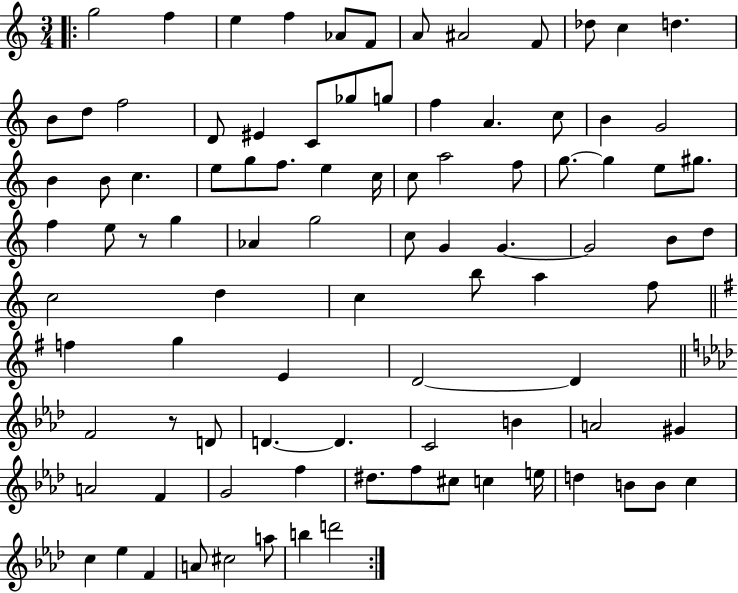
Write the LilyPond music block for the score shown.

{
  \clef treble
  \numericTimeSignature
  \time 3/4
  \key c \major
  \repeat volta 2 { \bar ".|:" g''2 f''4 | e''4 f''4 aes'8 f'8 | a'8 ais'2 f'8 | des''8 c''4 d''4. | \break b'8 d''8 f''2 | d'8 eis'4 c'8 ges''8 g''8 | f''4 a'4. c''8 | b'4 g'2 | \break b'4 b'8 c''4. | e''8 g''8 f''8. e''4 c''16 | c''8 a''2 f''8 | g''8.~ g''4 e''8 gis''8. | \break f''4 e''8 r8 g''4 | aes'4 g''2 | c''8 g'4 g'4.~ | g'2 b'8 d''8 | \break c''2 d''4 | c''4 b''8 a''4 f''8 | \bar "||" \break \key e \minor f''4 g''4 e'4 | d'2~ d'4 | \bar "||" \break \key aes \major f'2 r8 d'8 | d'4.~ d'4. | c'2 b'4 | a'2 gis'4 | \break a'2 f'4 | g'2 f''4 | dis''8. f''8 cis''8 c''4 e''16 | d''4 b'8 b'8 c''4 | \break c''4 ees''4 f'4 | a'8 cis''2 a''8 | b''4 d'''2 | }
}